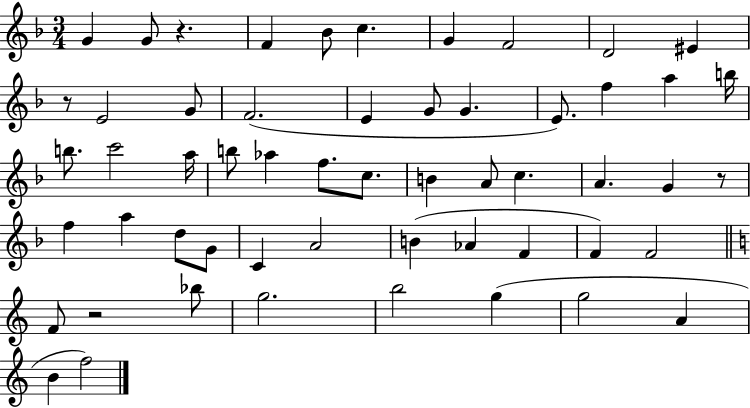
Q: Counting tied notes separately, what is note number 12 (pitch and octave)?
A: F4